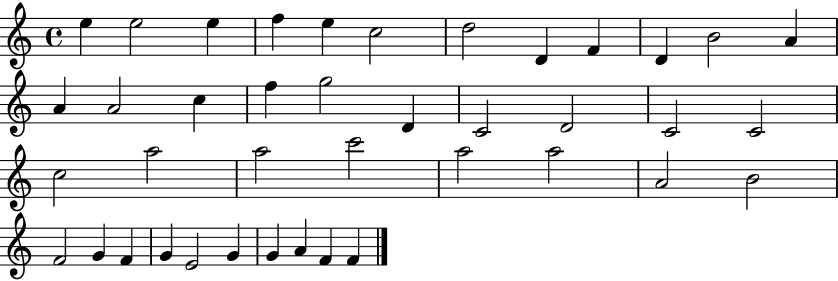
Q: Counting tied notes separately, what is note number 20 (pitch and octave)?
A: D4